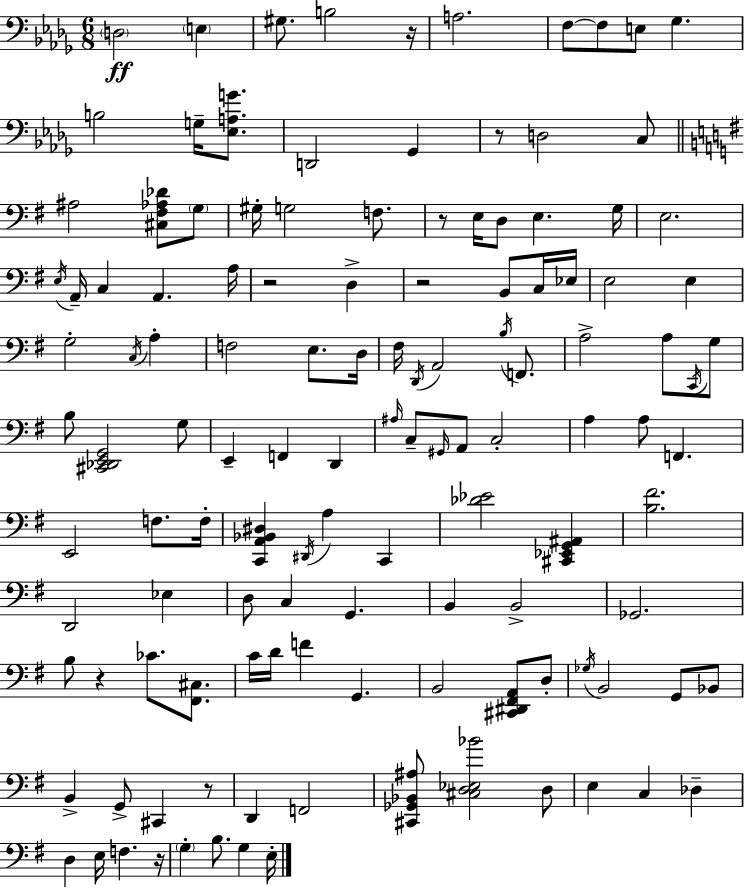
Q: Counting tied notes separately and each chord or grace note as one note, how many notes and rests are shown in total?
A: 125